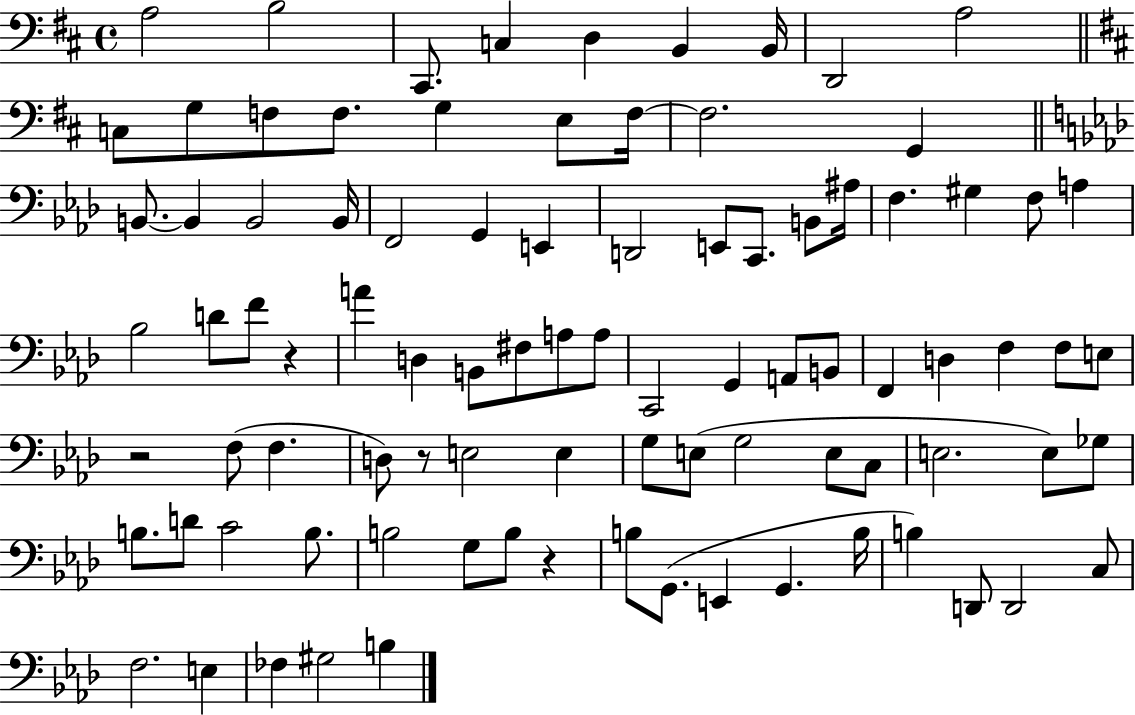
X:1
T:
M:C
L:1/8
K:D clef=bass
A,4 B,4 | C,,3/2 =C,2 D,2 B,,2 B,,/2 | D,,4 A,4 ||
K:D clef=bass
=C, G, =F, =F,3/2 G,2 E, =F,/2- | =F,6 G,,2 ||
K:Fm clef=bass
=B,,3/2- =B,,2 =B,,4 =B,,/2 | F,,4 G,,2 =E,,2 | =D,,4 =E,, C,,3/2 =B,, ^A,/2 | F,3 ^G,2 F, =A,2 |
B,4 =D F z2 | =A2 =D,2 =B,, ^F, =A, =A, | C,,4 G,,2 =A,, =B,, | F,,2 =D,2 F,2 F, =E, |
z4 (F, F,3 | =D,) z =E,4 =E,2 | G, (=E, G,4 =E, C, | =E,6 =E,) _G, |
=B,3/2 =D C4 =B,3/2 | =B,4 G, =B, z2 | =B, (G,,3/2 =E,,2 G,,3 =B,/2 | =B,2) =D,, =D,,4 C, |
F,6 =E,2 | _F,2 ^G,4 =B,2 |]